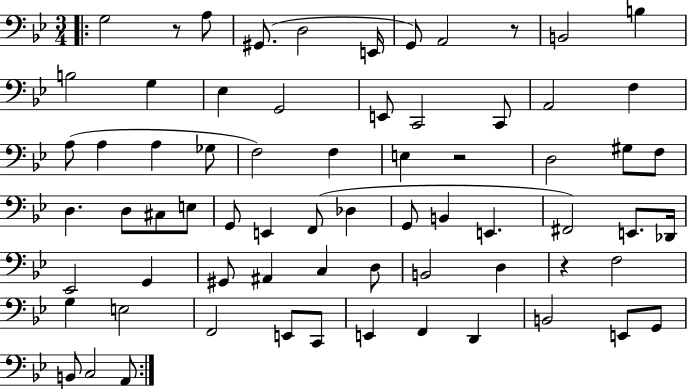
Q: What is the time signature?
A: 3/4